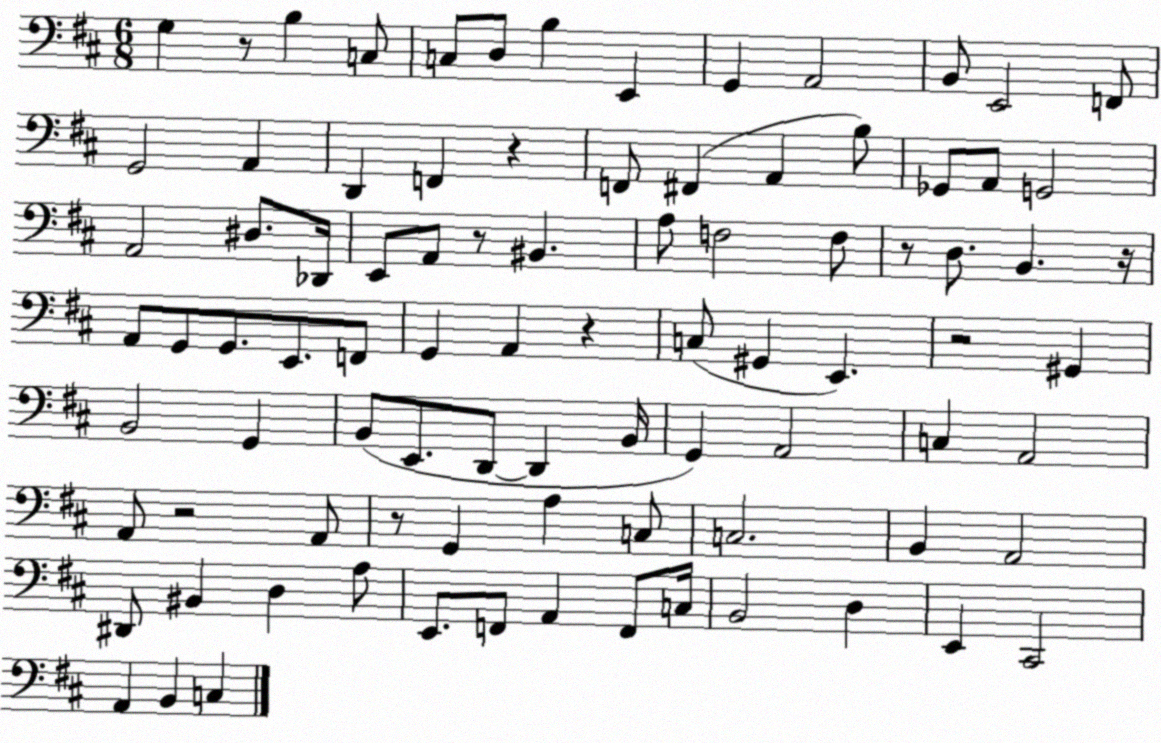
X:1
T:
M:6/8
L:1/8
K:D clef=bass
G,2 z B,2 =C, | =C, D, B,2 E,,2 | G,,2 A,,4 | B,, E,,4 =F,, |
G,,4 A,,2 | D,,2 =F,,2 z2 | =F,, (^F,,2 A,,2 B,) | _G,, A,, =G,,4 |
A,,4 ^D,3/2 _D,,/2 | E,, A,, z ^B,,3 | A, =F,4 =F, | z D,3/2 B,,3 z/2 |
A,, G,, G,,3/2 E,,3/2 =F,, | G,,2 A,,2 z2 | (=C, ^G,,2 E,,3) | z4 ^G,,2 |
B,,4 G,,2 | (B,, E,,3/2 D,,- D,,2 B,,/2 | G,,2) A,,4 | =C,2 A,,4 |
A,, z4 A,, | z G,,2 A,2 =C, | =C,6 | B,,2 A,,4 |
^D,, ^B,,2 =D,2 A, | E,,3/2 =F,, A,,2 =F,, =C,/2 | B,,4 D,2 | E,,2 C,,4 |
A,,2 B,,2 =C,2 |]